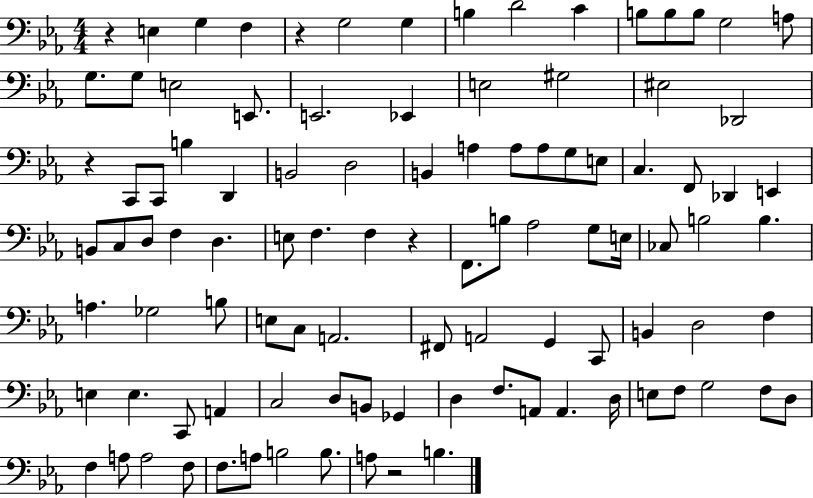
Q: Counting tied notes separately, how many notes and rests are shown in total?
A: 101